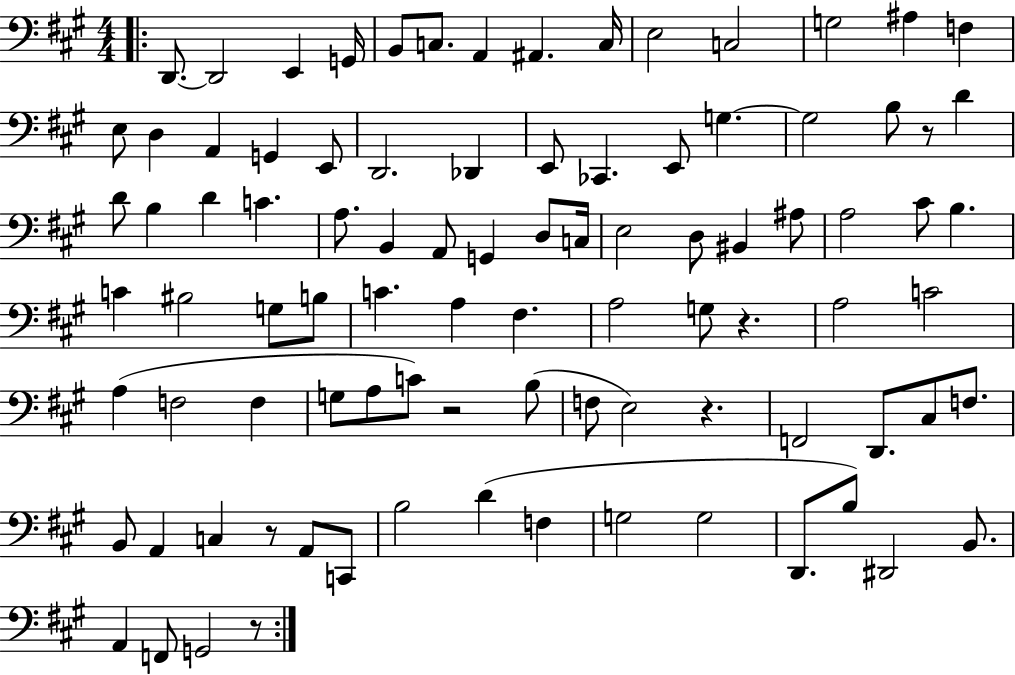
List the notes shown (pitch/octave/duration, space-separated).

D2/e. D2/h E2/q G2/s B2/e C3/e. A2/q A#2/q. C3/s E3/h C3/h G3/h A#3/q F3/q E3/e D3/q A2/q G2/q E2/e D2/h. Db2/q E2/e Cb2/q. E2/e G3/q. G3/h B3/e R/e D4/q D4/e B3/q D4/q C4/q. A3/e. B2/q A2/e G2/q D3/e C3/s E3/h D3/e B#2/q A#3/e A3/h C#4/e B3/q. C4/q B#3/h G3/e B3/e C4/q. A3/q F#3/q. A3/h G3/e R/q. A3/h C4/h A3/q F3/h F3/q G3/e A3/e C4/e R/h B3/e F3/e E3/h R/q. F2/h D2/e. C#3/e F3/e. B2/e A2/q C3/q R/e A2/e C2/e B3/h D4/q F3/q G3/h G3/h D2/e. B3/e D#2/h B2/e. A2/q F2/e G2/h R/e